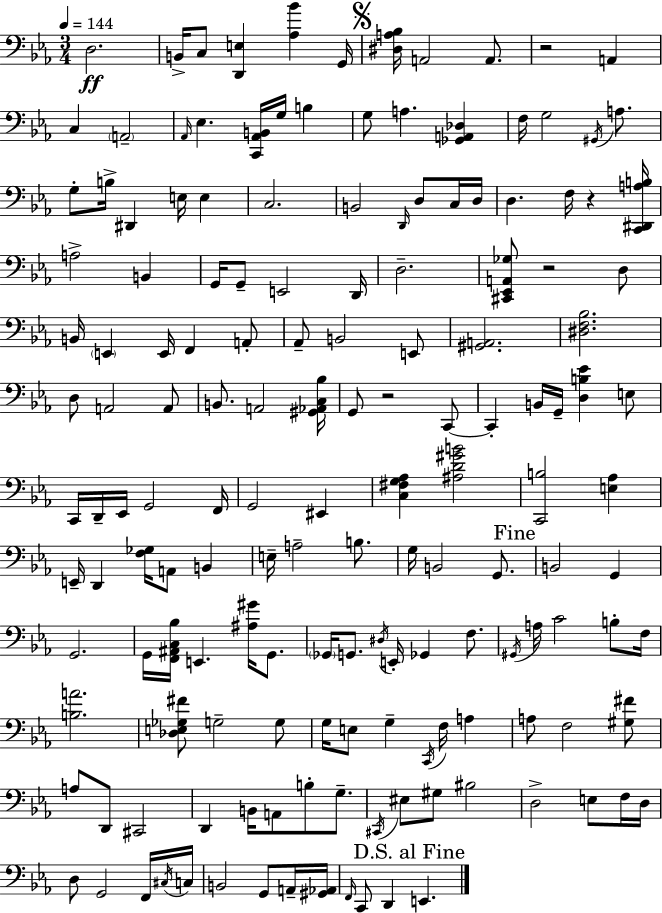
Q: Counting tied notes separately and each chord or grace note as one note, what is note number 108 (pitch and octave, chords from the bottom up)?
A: A3